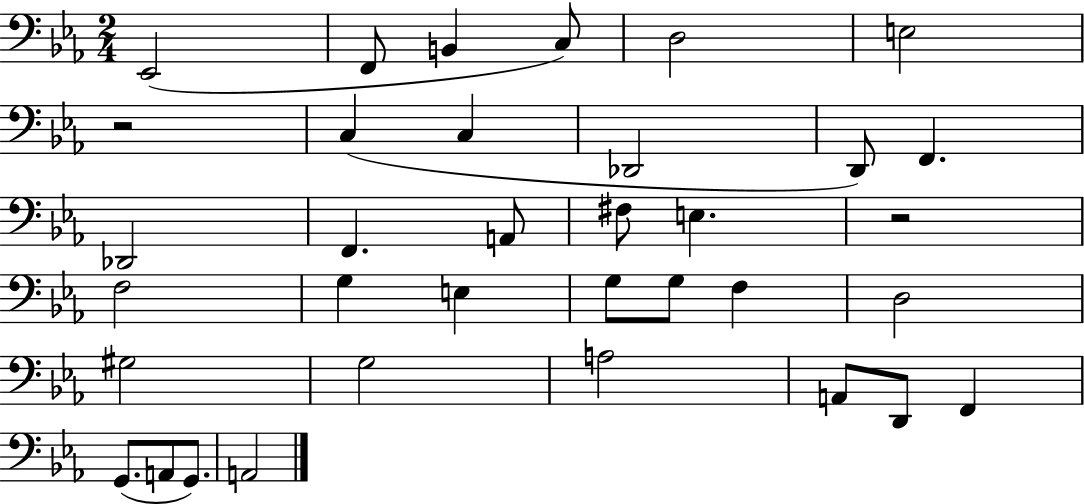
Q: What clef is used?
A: bass